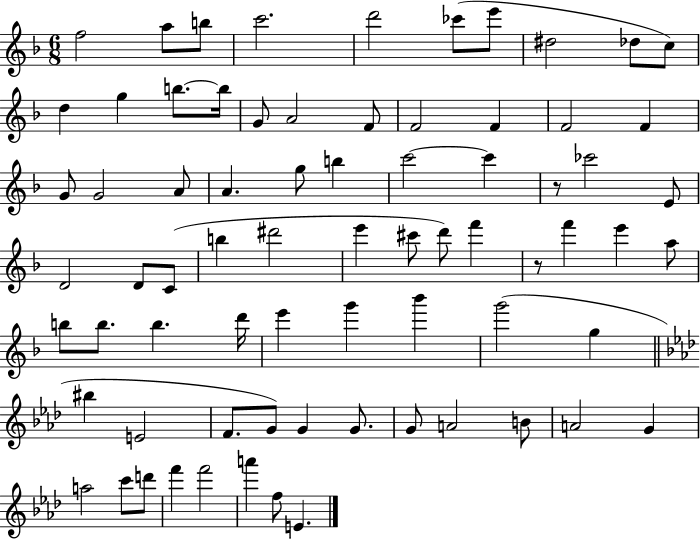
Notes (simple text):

F5/h A5/e B5/e C6/h. D6/h Cb6/e E6/e D#5/h Db5/e C5/e D5/q G5/q B5/e. B5/s G4/e A4/h F4/e F4/h F4/q F4/h F4/q G4/e G4/h A4/e A4/q. G5/e B5/q C6/h C6/q R/e Cb6/h E4/e D4/h D4/e C4/e B5/q D#6/h E6/q C#6/e D6/e F6/q R/e F6/q E6/q A5/e B5/e B5/e. B5/q. D6/s E6/q G6/q Bb6/q G6/h G5/q B#5/q E4/h F4/e. G4/e G4/q G4/e. G4/e A4/h B4/e A4/h G4/q A5/h C6/e D6/e F6/q F6/h A6/q F5/e E4/q.